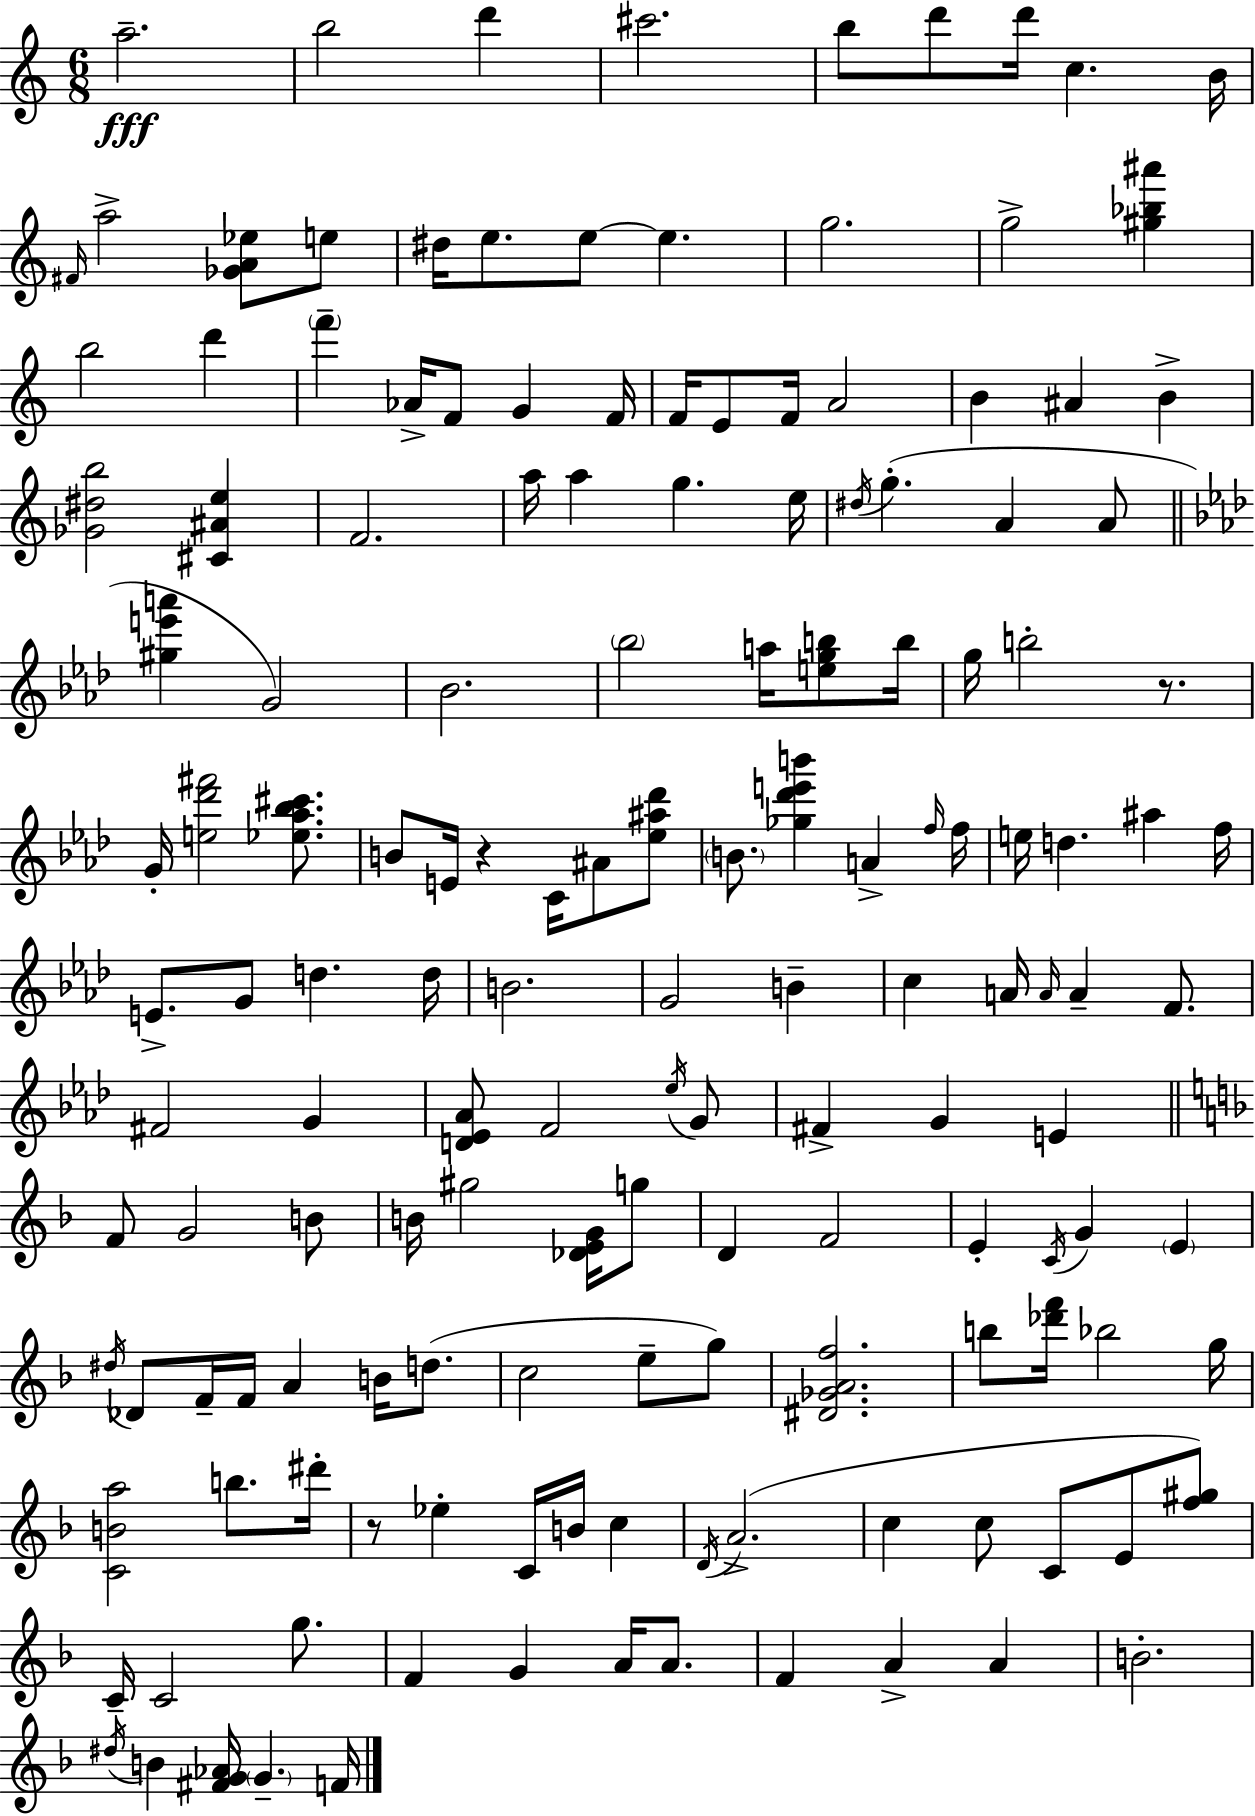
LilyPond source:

{
  \clef treble
  \numericTimeSignature
  \time 6/8
  \key a \minor
  a''2.--\fff | b''2 d'''4 | cis'''2. | b''8 d'''8 d'''16 c''4. b'16 | \break \grace { fis'16 } a''2-> <ges' a' ees''>8 e''8 | dis''16 e''8. e''8~ e''4. | g''2. | g''2-> <gis'' bes'' ais'''>4 | \break b''2 d'''4 | \parenthesize f'''4-- aes'16-> f'8 g'4 f'16 | f'16 e'8 f'16 a'2 | b'4 ais'4 b'4-> | \break <ges' dis'' b''>2 <cis' ais' e''>4 | f'2. | a''16 a''4 g''4. e''16 | \acciaccatura { dis''16 } g''4.-.( a'4 a'8 | \break \bar "||" \break \key aes \major <gis'' e''' a'''>4 g'2) | bes'2. | \parenthesize bes''2 a''16 <e'' g'' b''>8 b''16 | g''16 b''2-. r8. | \break g'16-. <e'' des''' fis'''>2 <ees'' aes'' bes'' cis'''>8. | b'8 e'16 r4 c'16 ais'8 <ees'' ais'' des'''>8 | \parenthesize b'8. <ges'' des''' e''' b'''>4 a'4-> \grace { f''16 } f''16 | e''16 d''4. ais''4 f''16 | \break e'8.-> g'8 d''4. d''16 | b'2. | g'2 b'4-- | c''4 a'16 \grace { a'16 } a'4-- f'8. | \break fis'2 g'4 | <d' ees' aes'>8 f'2 \acciaccatura { ees''16 } g'8 | fis'4-> g'4 e'4 | \bar "||" \break \key d \minor f'8 g'2 b'8 | b'16 gis''2 <des' e' g'>16 g''8 | d'4 f'2 | e'4-. \acciaccatura { c'16 } g'4 \parenthesize e'4 | \break \acciaccatura { dis''16 } des'8 f'16-- f'16 a'4 b'16 d''8.( | c''2 e''8-- g''8) | <dis' ges' a' f''>2. | b''8 <des''' f'''>16 bes''2 g''16 | \break <c' b' a''>2 b''8. dis'''16-. | r8 ees''4-. c'16 b'16 c''4 | \acciaccatura { d'16 } a'2.->( | c''4 c''8 c'8 e'8 <f'' gis''>8) | \break c'16-- c'2 g''8. | f'4 g'4 a'16 a'8. | f'4 a'4-> a'4 | b'2.-. | \break \acciaccatura { dis''16 } b'4 <fis' g' aes'>16 \parenthesize g'4.-- f'16 | \bar "|."
}